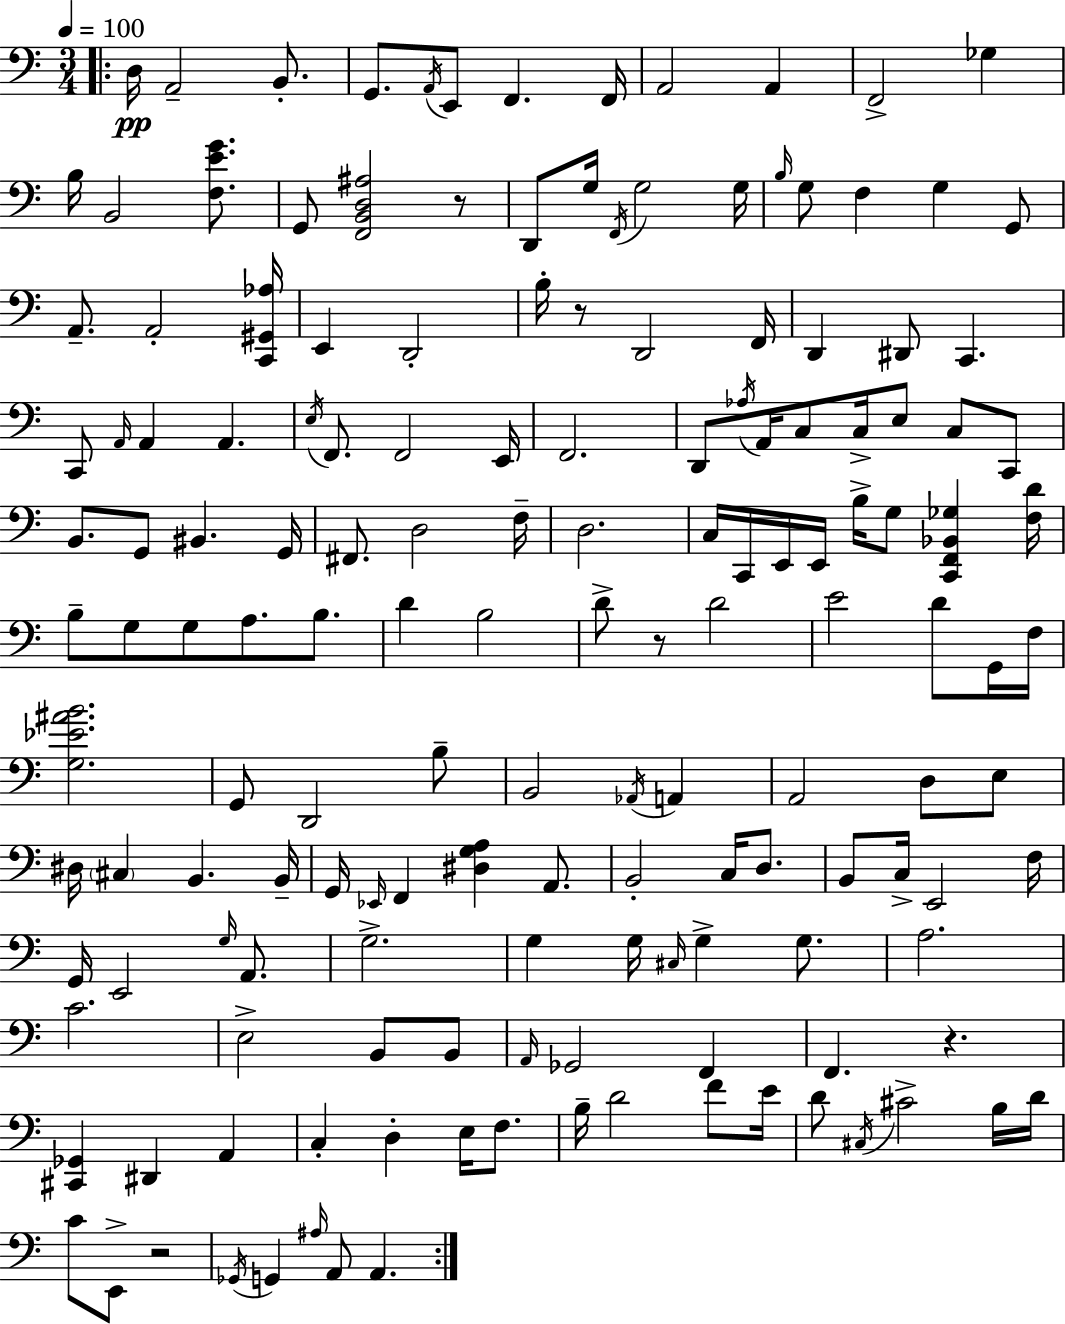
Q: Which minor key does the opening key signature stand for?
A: A minor